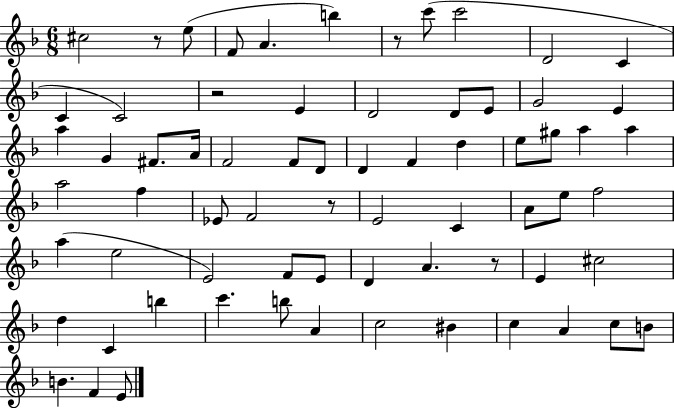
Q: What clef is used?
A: treble